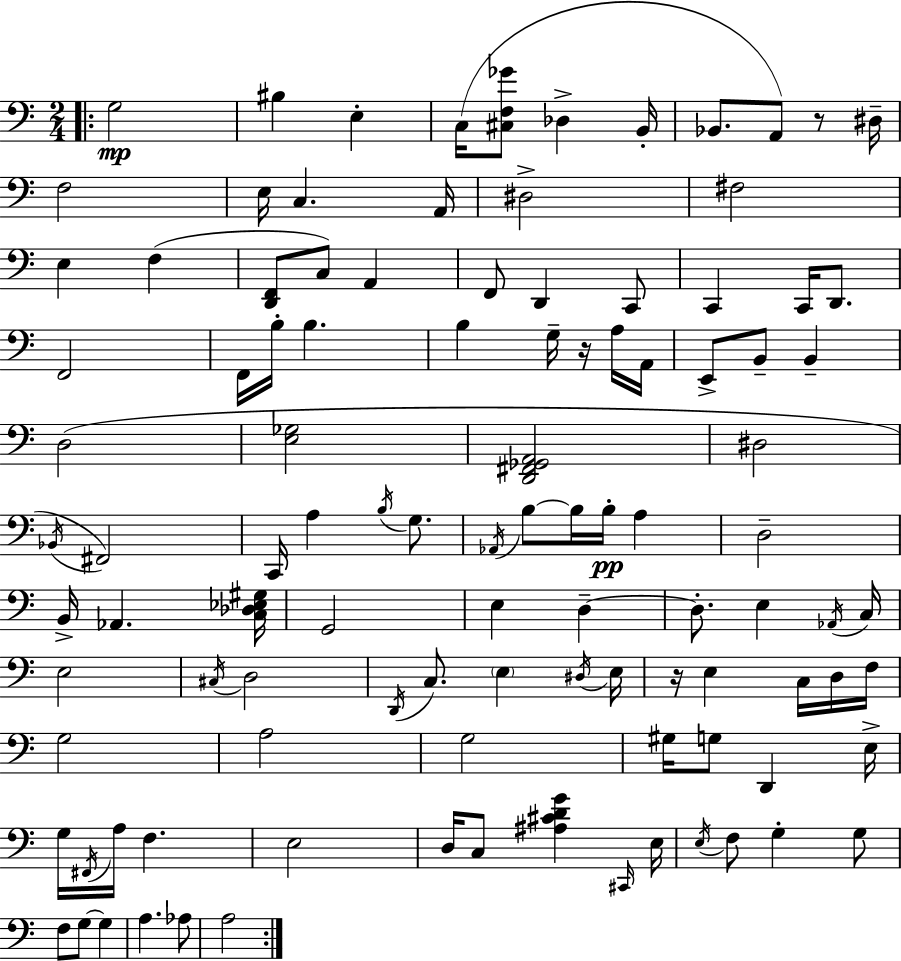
{
  \clef bass
  \numericTimeSignature
  \time 2/4
  \key c \major
  \repeat volta 2 { \bar ".|:" g2\mp | bis4 e4-. | c16( <cis f ges'>8 des4-> b,16-. | bes,8. a,8) r8 dis16-- | \break f2 | e16 c4. a,16 | dis2-> | fis2 | \break e4 f4( | <d, f,>8 c8) a,4 | f,8 d,4 c,8 | c,4 c,16 d,8. | \break f,2 | f,16 b16-. b4. | b4 g16-- r16 a16 a,16 | e,8-> b,8-- b,4-- | \break d2( | <e ges>2 | <d, fis, ges, a,>2 | dis2 | \break \acciaccatura { bes,16 }) fis,2 | c,16 a4 \acciaccatura { b16 } g8. | \acciaccatura { aes,16 } b8~ b16 b16-.\pp a4 | d2-- | \break b,16-> aes,4. <c des ees gis>16 | g,2 | e4 d4--~ | d8.-. e4 \acciaccatura { aes,16 } c16 | \break e2 | \acciaccatura { cis16 } d2 | \acciaccatura { d,16 } c8. \parenthesize e4 \acciaccatura { dis16 } e16 | r16 e4 c16 d16 f16 | \break g2 | a2 | g2 | gis16 g8 d,4 e16-> | \break g16 \acciaccatura { fis,16 } a16 f4. | e2 | d16 c8 <ais cis' d' g'>4 \grace { cis,16 } e16 | \acciaccatura { e16 } f8 g4-. g8 | \break f8 g8~ g4 | a4. aes8 | a2 | }
}